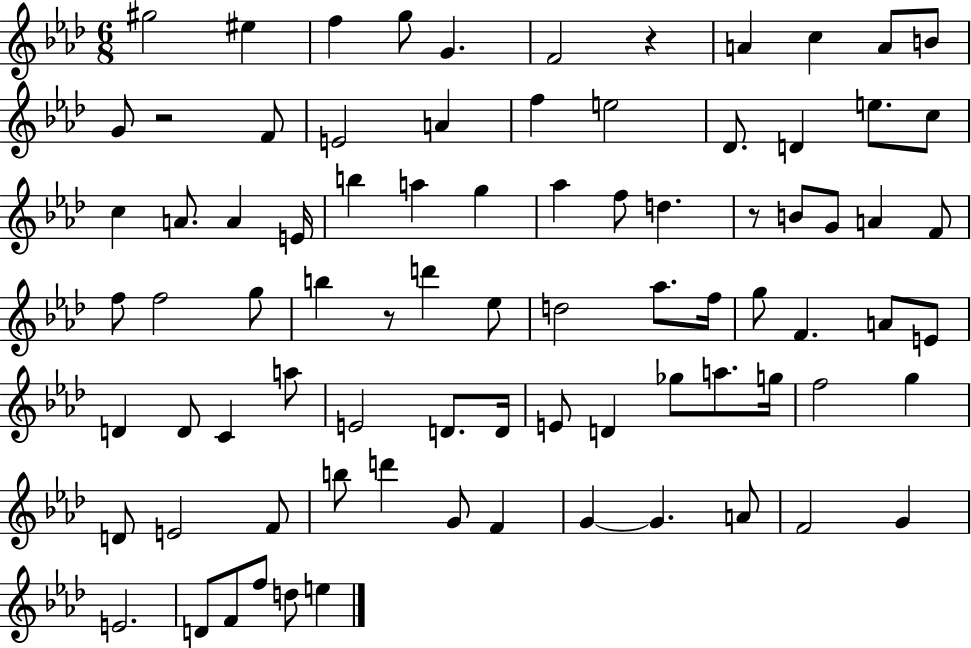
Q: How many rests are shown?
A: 4